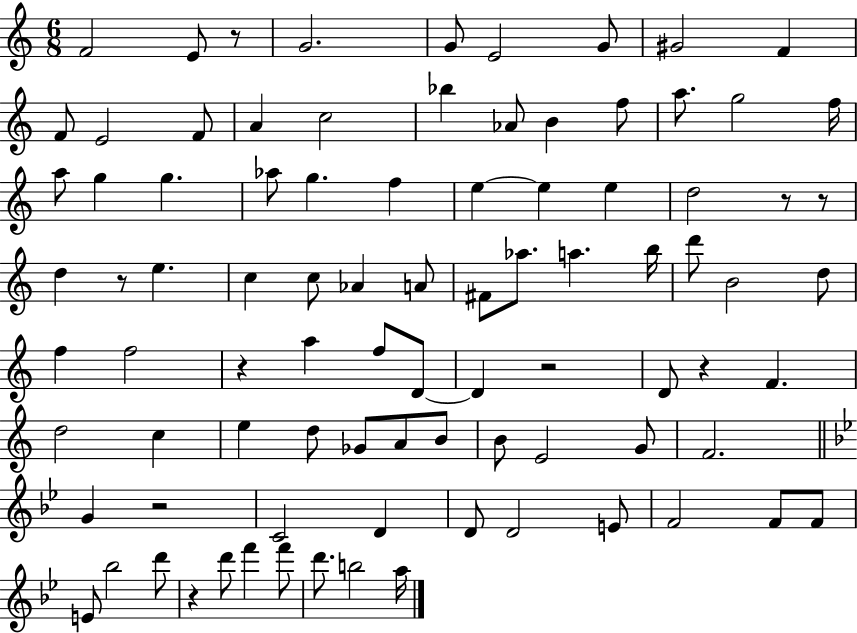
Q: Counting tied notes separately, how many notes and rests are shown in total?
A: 89